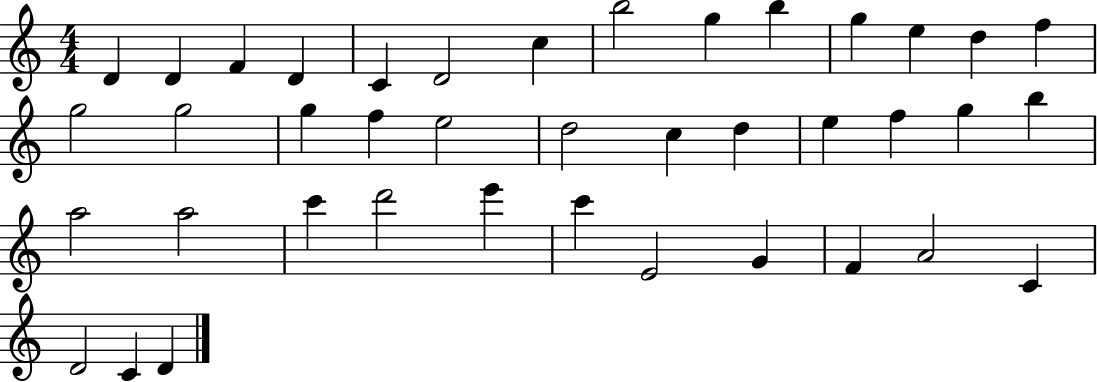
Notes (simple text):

D4/q D4/q F4/q D4/q C4/q D4/h C5/q B5/h G5/q B5/q G5/q E5/q D5/q F5/q G5/h G5/h G5/q F5/q E5/h D5/h C5/q D5/q E5/q F5/q G5/q B5/q A5/h A5/h C6/q D6/h E6/q C6/q E4/h G4/q F4/q A4/h C4/q D4/h C4/q D4/q